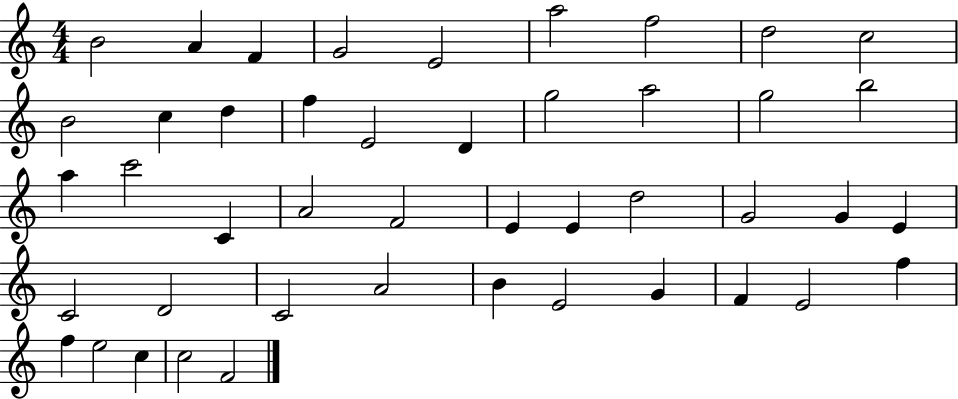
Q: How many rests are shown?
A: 0